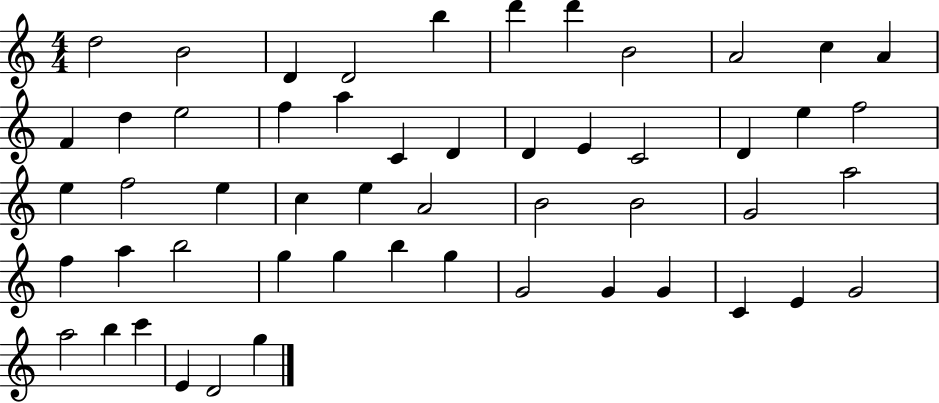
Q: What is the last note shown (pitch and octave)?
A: G5